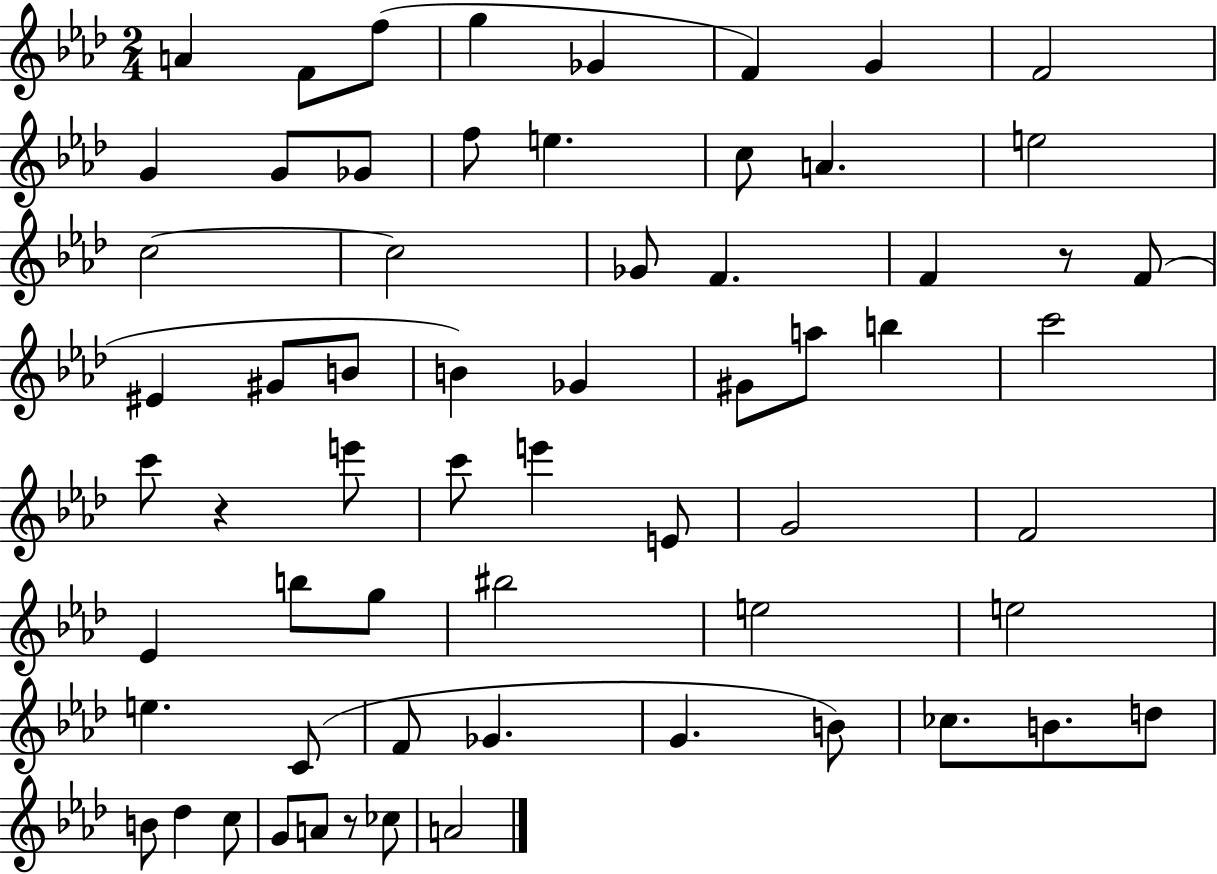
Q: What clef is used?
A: treble